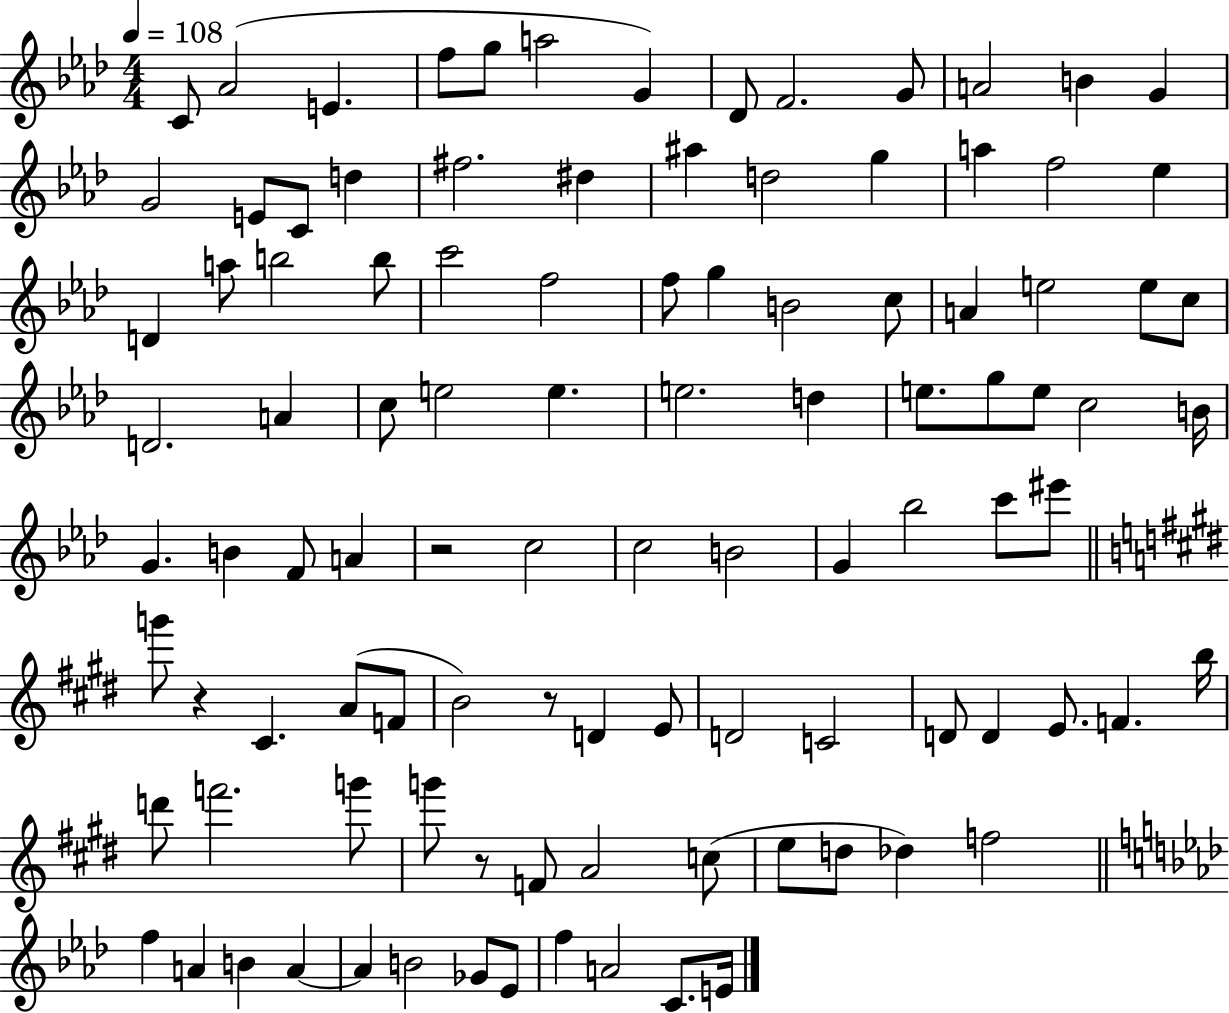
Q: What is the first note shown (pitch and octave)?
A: C4